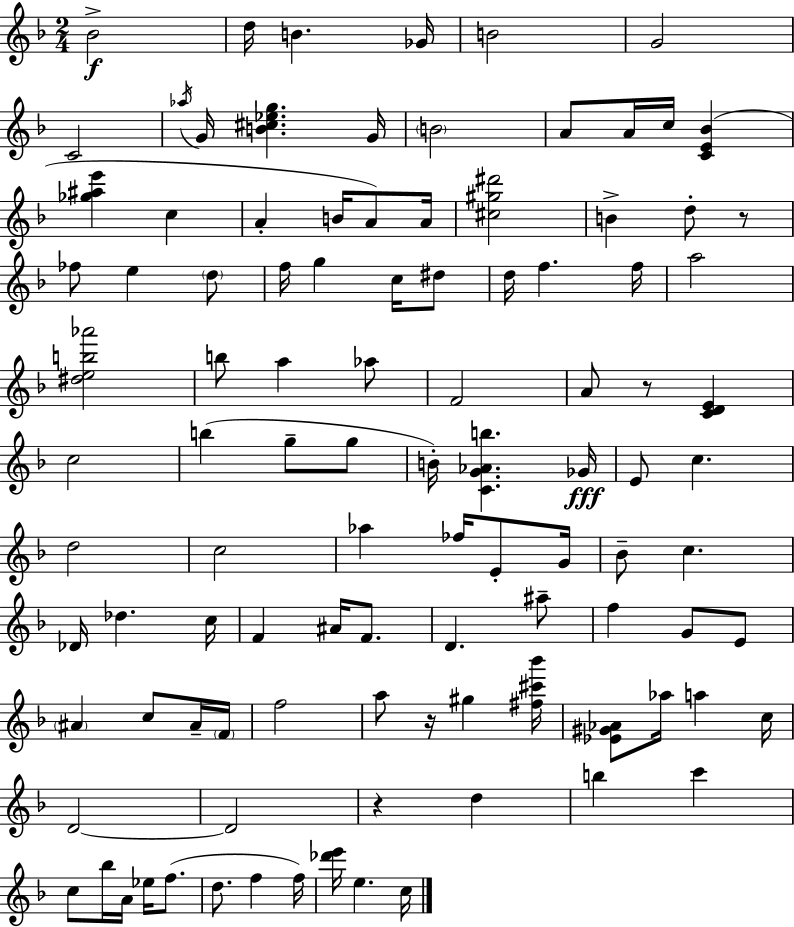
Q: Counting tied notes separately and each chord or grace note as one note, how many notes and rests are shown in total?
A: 103